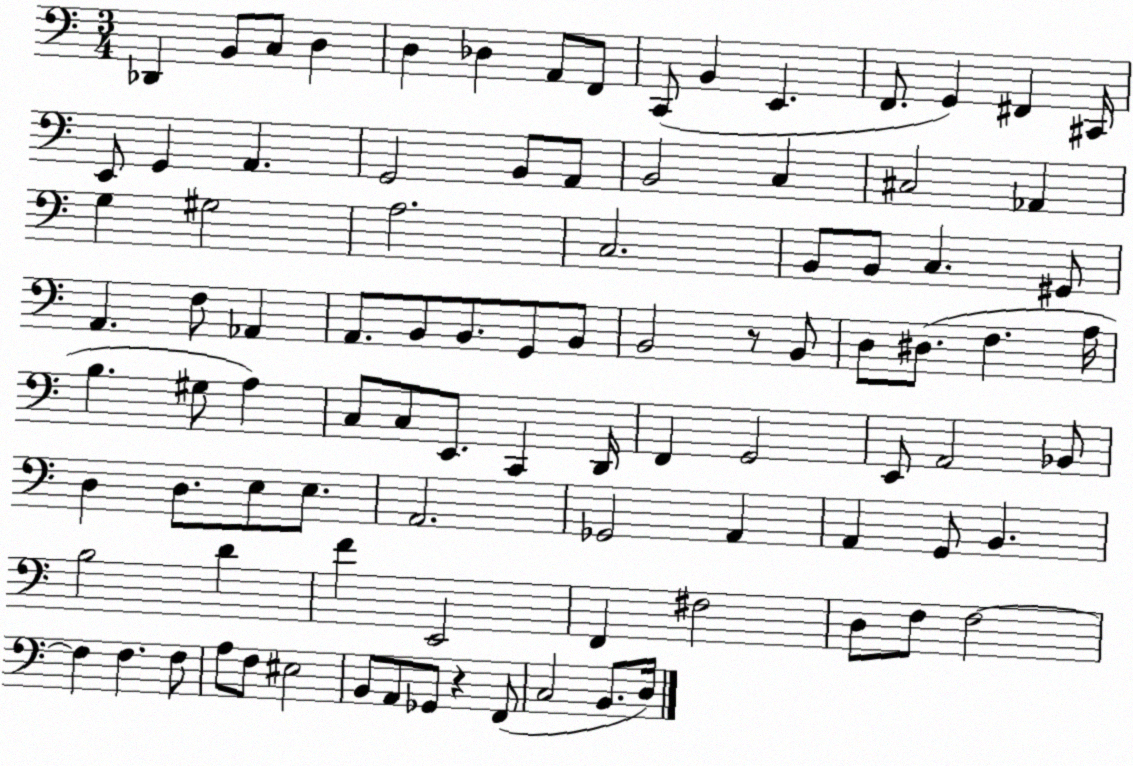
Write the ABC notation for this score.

X:1
T:
M:3/4
L:1/8
K:C clef=bass
_D,,2 B,, C, =D,2 | D,2 _D,2 A,, F,, | (C,, B,,2 E,,3 | F,,3/2 G,,2) ^F,,2 ^C,,/2 |
E,, G,,2 A,,3 | G,,4 B,, A,, | B,,4 C,2 | ^C,4 _A,,2 |
G,2 ^G,4 | A,6 | C,6 | B,, B,, C,3 ^G,, |
A,,3 F, _A,,2 | A,,3/2 B,, B,,3/2 G,, B,, | B,,4 z B,, | D, (^D,3/2 F,3 A,/2 |
B,3 ^G, A,2) | C, C, E,,3/2 C,,2 D,,/2 | F,,2 G,,4 | E,, A,,4 _B,, |
D,2 D,3/2 E, E,3/2 | A,,6 | _G,,4 A,,2 | A,,2 G,, B,,3 |
B,4 D2 | F2 E,,4 | F,,2 ^F,4 | D, F, F,4- |
F,2 F,3 F, | A, F, ^E,4 | B,, A,, _G,, z2 (F,, | C,4 B,,3/2 D,/2) |]